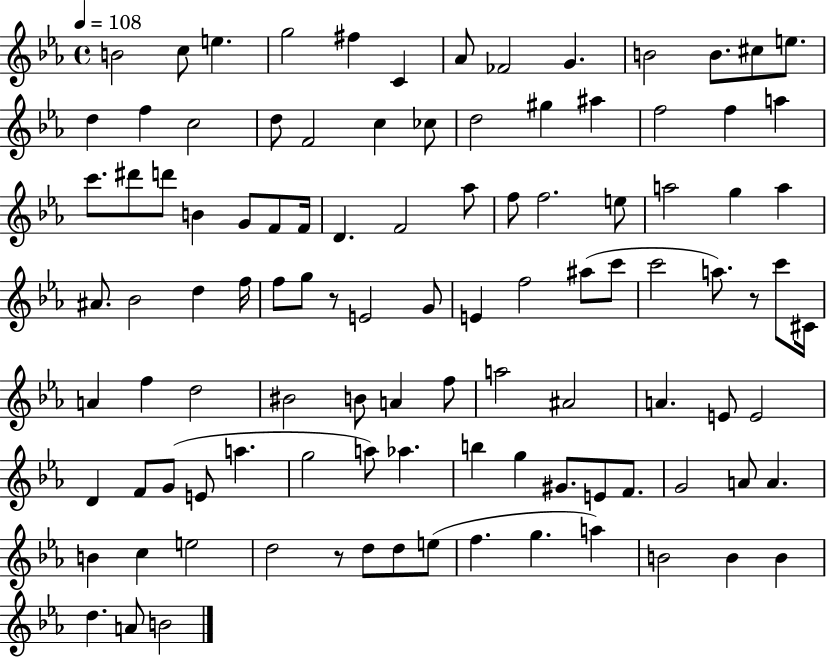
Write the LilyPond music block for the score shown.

{
  \clef treble
  \time 4/4
  \defaultTimeSignature
  \key ees \major
  \tempo 4 = 108
  b'2 c''8 e''4. | g''2 fis''4 c'4 | aes'8 fes'2 g'4. | b'2 b'8. cis''8 e''8. | \break d''4 f''4 c''2 | d''8 f'2 c''4 ces''8 | d''2 gis''4 ais''4 | f''2 f''4 a''4 | \break c'''8. dis'''8 d'''8 b'4 g'8 f'8 f'16 | d'4. f'2 aes''8 | f''8 f''2. e''8 | a''2 g''4 a''4 | \break ais'8. bes'2 d''4 f''16 | f''8 g''8 r8 e'2 g'8 | e'4 f''2 ais''8( c'''8 | c'''2 a''8.) r8 c'''8 cis'16 | \break a'4 f''4 d''2 | bis'2 b'8 a'4 f''8 | a''2 ais'2 | a'4. e'8 e'2 | \break d'4 f'8 g'8( e'8 a''4. | g''2 a''8) aes''4. | b''4 g''4 gis'8. e'8 f'8. | g'2 a'8 a'4. | \break b'4 c''4 e''2 | d''2 r8 d''8 d''8 e''8( | f''4. g''4. a''4) | b'2 b'4 b'4 | \break d''4. a'8 b'2 | \bar "|."
}